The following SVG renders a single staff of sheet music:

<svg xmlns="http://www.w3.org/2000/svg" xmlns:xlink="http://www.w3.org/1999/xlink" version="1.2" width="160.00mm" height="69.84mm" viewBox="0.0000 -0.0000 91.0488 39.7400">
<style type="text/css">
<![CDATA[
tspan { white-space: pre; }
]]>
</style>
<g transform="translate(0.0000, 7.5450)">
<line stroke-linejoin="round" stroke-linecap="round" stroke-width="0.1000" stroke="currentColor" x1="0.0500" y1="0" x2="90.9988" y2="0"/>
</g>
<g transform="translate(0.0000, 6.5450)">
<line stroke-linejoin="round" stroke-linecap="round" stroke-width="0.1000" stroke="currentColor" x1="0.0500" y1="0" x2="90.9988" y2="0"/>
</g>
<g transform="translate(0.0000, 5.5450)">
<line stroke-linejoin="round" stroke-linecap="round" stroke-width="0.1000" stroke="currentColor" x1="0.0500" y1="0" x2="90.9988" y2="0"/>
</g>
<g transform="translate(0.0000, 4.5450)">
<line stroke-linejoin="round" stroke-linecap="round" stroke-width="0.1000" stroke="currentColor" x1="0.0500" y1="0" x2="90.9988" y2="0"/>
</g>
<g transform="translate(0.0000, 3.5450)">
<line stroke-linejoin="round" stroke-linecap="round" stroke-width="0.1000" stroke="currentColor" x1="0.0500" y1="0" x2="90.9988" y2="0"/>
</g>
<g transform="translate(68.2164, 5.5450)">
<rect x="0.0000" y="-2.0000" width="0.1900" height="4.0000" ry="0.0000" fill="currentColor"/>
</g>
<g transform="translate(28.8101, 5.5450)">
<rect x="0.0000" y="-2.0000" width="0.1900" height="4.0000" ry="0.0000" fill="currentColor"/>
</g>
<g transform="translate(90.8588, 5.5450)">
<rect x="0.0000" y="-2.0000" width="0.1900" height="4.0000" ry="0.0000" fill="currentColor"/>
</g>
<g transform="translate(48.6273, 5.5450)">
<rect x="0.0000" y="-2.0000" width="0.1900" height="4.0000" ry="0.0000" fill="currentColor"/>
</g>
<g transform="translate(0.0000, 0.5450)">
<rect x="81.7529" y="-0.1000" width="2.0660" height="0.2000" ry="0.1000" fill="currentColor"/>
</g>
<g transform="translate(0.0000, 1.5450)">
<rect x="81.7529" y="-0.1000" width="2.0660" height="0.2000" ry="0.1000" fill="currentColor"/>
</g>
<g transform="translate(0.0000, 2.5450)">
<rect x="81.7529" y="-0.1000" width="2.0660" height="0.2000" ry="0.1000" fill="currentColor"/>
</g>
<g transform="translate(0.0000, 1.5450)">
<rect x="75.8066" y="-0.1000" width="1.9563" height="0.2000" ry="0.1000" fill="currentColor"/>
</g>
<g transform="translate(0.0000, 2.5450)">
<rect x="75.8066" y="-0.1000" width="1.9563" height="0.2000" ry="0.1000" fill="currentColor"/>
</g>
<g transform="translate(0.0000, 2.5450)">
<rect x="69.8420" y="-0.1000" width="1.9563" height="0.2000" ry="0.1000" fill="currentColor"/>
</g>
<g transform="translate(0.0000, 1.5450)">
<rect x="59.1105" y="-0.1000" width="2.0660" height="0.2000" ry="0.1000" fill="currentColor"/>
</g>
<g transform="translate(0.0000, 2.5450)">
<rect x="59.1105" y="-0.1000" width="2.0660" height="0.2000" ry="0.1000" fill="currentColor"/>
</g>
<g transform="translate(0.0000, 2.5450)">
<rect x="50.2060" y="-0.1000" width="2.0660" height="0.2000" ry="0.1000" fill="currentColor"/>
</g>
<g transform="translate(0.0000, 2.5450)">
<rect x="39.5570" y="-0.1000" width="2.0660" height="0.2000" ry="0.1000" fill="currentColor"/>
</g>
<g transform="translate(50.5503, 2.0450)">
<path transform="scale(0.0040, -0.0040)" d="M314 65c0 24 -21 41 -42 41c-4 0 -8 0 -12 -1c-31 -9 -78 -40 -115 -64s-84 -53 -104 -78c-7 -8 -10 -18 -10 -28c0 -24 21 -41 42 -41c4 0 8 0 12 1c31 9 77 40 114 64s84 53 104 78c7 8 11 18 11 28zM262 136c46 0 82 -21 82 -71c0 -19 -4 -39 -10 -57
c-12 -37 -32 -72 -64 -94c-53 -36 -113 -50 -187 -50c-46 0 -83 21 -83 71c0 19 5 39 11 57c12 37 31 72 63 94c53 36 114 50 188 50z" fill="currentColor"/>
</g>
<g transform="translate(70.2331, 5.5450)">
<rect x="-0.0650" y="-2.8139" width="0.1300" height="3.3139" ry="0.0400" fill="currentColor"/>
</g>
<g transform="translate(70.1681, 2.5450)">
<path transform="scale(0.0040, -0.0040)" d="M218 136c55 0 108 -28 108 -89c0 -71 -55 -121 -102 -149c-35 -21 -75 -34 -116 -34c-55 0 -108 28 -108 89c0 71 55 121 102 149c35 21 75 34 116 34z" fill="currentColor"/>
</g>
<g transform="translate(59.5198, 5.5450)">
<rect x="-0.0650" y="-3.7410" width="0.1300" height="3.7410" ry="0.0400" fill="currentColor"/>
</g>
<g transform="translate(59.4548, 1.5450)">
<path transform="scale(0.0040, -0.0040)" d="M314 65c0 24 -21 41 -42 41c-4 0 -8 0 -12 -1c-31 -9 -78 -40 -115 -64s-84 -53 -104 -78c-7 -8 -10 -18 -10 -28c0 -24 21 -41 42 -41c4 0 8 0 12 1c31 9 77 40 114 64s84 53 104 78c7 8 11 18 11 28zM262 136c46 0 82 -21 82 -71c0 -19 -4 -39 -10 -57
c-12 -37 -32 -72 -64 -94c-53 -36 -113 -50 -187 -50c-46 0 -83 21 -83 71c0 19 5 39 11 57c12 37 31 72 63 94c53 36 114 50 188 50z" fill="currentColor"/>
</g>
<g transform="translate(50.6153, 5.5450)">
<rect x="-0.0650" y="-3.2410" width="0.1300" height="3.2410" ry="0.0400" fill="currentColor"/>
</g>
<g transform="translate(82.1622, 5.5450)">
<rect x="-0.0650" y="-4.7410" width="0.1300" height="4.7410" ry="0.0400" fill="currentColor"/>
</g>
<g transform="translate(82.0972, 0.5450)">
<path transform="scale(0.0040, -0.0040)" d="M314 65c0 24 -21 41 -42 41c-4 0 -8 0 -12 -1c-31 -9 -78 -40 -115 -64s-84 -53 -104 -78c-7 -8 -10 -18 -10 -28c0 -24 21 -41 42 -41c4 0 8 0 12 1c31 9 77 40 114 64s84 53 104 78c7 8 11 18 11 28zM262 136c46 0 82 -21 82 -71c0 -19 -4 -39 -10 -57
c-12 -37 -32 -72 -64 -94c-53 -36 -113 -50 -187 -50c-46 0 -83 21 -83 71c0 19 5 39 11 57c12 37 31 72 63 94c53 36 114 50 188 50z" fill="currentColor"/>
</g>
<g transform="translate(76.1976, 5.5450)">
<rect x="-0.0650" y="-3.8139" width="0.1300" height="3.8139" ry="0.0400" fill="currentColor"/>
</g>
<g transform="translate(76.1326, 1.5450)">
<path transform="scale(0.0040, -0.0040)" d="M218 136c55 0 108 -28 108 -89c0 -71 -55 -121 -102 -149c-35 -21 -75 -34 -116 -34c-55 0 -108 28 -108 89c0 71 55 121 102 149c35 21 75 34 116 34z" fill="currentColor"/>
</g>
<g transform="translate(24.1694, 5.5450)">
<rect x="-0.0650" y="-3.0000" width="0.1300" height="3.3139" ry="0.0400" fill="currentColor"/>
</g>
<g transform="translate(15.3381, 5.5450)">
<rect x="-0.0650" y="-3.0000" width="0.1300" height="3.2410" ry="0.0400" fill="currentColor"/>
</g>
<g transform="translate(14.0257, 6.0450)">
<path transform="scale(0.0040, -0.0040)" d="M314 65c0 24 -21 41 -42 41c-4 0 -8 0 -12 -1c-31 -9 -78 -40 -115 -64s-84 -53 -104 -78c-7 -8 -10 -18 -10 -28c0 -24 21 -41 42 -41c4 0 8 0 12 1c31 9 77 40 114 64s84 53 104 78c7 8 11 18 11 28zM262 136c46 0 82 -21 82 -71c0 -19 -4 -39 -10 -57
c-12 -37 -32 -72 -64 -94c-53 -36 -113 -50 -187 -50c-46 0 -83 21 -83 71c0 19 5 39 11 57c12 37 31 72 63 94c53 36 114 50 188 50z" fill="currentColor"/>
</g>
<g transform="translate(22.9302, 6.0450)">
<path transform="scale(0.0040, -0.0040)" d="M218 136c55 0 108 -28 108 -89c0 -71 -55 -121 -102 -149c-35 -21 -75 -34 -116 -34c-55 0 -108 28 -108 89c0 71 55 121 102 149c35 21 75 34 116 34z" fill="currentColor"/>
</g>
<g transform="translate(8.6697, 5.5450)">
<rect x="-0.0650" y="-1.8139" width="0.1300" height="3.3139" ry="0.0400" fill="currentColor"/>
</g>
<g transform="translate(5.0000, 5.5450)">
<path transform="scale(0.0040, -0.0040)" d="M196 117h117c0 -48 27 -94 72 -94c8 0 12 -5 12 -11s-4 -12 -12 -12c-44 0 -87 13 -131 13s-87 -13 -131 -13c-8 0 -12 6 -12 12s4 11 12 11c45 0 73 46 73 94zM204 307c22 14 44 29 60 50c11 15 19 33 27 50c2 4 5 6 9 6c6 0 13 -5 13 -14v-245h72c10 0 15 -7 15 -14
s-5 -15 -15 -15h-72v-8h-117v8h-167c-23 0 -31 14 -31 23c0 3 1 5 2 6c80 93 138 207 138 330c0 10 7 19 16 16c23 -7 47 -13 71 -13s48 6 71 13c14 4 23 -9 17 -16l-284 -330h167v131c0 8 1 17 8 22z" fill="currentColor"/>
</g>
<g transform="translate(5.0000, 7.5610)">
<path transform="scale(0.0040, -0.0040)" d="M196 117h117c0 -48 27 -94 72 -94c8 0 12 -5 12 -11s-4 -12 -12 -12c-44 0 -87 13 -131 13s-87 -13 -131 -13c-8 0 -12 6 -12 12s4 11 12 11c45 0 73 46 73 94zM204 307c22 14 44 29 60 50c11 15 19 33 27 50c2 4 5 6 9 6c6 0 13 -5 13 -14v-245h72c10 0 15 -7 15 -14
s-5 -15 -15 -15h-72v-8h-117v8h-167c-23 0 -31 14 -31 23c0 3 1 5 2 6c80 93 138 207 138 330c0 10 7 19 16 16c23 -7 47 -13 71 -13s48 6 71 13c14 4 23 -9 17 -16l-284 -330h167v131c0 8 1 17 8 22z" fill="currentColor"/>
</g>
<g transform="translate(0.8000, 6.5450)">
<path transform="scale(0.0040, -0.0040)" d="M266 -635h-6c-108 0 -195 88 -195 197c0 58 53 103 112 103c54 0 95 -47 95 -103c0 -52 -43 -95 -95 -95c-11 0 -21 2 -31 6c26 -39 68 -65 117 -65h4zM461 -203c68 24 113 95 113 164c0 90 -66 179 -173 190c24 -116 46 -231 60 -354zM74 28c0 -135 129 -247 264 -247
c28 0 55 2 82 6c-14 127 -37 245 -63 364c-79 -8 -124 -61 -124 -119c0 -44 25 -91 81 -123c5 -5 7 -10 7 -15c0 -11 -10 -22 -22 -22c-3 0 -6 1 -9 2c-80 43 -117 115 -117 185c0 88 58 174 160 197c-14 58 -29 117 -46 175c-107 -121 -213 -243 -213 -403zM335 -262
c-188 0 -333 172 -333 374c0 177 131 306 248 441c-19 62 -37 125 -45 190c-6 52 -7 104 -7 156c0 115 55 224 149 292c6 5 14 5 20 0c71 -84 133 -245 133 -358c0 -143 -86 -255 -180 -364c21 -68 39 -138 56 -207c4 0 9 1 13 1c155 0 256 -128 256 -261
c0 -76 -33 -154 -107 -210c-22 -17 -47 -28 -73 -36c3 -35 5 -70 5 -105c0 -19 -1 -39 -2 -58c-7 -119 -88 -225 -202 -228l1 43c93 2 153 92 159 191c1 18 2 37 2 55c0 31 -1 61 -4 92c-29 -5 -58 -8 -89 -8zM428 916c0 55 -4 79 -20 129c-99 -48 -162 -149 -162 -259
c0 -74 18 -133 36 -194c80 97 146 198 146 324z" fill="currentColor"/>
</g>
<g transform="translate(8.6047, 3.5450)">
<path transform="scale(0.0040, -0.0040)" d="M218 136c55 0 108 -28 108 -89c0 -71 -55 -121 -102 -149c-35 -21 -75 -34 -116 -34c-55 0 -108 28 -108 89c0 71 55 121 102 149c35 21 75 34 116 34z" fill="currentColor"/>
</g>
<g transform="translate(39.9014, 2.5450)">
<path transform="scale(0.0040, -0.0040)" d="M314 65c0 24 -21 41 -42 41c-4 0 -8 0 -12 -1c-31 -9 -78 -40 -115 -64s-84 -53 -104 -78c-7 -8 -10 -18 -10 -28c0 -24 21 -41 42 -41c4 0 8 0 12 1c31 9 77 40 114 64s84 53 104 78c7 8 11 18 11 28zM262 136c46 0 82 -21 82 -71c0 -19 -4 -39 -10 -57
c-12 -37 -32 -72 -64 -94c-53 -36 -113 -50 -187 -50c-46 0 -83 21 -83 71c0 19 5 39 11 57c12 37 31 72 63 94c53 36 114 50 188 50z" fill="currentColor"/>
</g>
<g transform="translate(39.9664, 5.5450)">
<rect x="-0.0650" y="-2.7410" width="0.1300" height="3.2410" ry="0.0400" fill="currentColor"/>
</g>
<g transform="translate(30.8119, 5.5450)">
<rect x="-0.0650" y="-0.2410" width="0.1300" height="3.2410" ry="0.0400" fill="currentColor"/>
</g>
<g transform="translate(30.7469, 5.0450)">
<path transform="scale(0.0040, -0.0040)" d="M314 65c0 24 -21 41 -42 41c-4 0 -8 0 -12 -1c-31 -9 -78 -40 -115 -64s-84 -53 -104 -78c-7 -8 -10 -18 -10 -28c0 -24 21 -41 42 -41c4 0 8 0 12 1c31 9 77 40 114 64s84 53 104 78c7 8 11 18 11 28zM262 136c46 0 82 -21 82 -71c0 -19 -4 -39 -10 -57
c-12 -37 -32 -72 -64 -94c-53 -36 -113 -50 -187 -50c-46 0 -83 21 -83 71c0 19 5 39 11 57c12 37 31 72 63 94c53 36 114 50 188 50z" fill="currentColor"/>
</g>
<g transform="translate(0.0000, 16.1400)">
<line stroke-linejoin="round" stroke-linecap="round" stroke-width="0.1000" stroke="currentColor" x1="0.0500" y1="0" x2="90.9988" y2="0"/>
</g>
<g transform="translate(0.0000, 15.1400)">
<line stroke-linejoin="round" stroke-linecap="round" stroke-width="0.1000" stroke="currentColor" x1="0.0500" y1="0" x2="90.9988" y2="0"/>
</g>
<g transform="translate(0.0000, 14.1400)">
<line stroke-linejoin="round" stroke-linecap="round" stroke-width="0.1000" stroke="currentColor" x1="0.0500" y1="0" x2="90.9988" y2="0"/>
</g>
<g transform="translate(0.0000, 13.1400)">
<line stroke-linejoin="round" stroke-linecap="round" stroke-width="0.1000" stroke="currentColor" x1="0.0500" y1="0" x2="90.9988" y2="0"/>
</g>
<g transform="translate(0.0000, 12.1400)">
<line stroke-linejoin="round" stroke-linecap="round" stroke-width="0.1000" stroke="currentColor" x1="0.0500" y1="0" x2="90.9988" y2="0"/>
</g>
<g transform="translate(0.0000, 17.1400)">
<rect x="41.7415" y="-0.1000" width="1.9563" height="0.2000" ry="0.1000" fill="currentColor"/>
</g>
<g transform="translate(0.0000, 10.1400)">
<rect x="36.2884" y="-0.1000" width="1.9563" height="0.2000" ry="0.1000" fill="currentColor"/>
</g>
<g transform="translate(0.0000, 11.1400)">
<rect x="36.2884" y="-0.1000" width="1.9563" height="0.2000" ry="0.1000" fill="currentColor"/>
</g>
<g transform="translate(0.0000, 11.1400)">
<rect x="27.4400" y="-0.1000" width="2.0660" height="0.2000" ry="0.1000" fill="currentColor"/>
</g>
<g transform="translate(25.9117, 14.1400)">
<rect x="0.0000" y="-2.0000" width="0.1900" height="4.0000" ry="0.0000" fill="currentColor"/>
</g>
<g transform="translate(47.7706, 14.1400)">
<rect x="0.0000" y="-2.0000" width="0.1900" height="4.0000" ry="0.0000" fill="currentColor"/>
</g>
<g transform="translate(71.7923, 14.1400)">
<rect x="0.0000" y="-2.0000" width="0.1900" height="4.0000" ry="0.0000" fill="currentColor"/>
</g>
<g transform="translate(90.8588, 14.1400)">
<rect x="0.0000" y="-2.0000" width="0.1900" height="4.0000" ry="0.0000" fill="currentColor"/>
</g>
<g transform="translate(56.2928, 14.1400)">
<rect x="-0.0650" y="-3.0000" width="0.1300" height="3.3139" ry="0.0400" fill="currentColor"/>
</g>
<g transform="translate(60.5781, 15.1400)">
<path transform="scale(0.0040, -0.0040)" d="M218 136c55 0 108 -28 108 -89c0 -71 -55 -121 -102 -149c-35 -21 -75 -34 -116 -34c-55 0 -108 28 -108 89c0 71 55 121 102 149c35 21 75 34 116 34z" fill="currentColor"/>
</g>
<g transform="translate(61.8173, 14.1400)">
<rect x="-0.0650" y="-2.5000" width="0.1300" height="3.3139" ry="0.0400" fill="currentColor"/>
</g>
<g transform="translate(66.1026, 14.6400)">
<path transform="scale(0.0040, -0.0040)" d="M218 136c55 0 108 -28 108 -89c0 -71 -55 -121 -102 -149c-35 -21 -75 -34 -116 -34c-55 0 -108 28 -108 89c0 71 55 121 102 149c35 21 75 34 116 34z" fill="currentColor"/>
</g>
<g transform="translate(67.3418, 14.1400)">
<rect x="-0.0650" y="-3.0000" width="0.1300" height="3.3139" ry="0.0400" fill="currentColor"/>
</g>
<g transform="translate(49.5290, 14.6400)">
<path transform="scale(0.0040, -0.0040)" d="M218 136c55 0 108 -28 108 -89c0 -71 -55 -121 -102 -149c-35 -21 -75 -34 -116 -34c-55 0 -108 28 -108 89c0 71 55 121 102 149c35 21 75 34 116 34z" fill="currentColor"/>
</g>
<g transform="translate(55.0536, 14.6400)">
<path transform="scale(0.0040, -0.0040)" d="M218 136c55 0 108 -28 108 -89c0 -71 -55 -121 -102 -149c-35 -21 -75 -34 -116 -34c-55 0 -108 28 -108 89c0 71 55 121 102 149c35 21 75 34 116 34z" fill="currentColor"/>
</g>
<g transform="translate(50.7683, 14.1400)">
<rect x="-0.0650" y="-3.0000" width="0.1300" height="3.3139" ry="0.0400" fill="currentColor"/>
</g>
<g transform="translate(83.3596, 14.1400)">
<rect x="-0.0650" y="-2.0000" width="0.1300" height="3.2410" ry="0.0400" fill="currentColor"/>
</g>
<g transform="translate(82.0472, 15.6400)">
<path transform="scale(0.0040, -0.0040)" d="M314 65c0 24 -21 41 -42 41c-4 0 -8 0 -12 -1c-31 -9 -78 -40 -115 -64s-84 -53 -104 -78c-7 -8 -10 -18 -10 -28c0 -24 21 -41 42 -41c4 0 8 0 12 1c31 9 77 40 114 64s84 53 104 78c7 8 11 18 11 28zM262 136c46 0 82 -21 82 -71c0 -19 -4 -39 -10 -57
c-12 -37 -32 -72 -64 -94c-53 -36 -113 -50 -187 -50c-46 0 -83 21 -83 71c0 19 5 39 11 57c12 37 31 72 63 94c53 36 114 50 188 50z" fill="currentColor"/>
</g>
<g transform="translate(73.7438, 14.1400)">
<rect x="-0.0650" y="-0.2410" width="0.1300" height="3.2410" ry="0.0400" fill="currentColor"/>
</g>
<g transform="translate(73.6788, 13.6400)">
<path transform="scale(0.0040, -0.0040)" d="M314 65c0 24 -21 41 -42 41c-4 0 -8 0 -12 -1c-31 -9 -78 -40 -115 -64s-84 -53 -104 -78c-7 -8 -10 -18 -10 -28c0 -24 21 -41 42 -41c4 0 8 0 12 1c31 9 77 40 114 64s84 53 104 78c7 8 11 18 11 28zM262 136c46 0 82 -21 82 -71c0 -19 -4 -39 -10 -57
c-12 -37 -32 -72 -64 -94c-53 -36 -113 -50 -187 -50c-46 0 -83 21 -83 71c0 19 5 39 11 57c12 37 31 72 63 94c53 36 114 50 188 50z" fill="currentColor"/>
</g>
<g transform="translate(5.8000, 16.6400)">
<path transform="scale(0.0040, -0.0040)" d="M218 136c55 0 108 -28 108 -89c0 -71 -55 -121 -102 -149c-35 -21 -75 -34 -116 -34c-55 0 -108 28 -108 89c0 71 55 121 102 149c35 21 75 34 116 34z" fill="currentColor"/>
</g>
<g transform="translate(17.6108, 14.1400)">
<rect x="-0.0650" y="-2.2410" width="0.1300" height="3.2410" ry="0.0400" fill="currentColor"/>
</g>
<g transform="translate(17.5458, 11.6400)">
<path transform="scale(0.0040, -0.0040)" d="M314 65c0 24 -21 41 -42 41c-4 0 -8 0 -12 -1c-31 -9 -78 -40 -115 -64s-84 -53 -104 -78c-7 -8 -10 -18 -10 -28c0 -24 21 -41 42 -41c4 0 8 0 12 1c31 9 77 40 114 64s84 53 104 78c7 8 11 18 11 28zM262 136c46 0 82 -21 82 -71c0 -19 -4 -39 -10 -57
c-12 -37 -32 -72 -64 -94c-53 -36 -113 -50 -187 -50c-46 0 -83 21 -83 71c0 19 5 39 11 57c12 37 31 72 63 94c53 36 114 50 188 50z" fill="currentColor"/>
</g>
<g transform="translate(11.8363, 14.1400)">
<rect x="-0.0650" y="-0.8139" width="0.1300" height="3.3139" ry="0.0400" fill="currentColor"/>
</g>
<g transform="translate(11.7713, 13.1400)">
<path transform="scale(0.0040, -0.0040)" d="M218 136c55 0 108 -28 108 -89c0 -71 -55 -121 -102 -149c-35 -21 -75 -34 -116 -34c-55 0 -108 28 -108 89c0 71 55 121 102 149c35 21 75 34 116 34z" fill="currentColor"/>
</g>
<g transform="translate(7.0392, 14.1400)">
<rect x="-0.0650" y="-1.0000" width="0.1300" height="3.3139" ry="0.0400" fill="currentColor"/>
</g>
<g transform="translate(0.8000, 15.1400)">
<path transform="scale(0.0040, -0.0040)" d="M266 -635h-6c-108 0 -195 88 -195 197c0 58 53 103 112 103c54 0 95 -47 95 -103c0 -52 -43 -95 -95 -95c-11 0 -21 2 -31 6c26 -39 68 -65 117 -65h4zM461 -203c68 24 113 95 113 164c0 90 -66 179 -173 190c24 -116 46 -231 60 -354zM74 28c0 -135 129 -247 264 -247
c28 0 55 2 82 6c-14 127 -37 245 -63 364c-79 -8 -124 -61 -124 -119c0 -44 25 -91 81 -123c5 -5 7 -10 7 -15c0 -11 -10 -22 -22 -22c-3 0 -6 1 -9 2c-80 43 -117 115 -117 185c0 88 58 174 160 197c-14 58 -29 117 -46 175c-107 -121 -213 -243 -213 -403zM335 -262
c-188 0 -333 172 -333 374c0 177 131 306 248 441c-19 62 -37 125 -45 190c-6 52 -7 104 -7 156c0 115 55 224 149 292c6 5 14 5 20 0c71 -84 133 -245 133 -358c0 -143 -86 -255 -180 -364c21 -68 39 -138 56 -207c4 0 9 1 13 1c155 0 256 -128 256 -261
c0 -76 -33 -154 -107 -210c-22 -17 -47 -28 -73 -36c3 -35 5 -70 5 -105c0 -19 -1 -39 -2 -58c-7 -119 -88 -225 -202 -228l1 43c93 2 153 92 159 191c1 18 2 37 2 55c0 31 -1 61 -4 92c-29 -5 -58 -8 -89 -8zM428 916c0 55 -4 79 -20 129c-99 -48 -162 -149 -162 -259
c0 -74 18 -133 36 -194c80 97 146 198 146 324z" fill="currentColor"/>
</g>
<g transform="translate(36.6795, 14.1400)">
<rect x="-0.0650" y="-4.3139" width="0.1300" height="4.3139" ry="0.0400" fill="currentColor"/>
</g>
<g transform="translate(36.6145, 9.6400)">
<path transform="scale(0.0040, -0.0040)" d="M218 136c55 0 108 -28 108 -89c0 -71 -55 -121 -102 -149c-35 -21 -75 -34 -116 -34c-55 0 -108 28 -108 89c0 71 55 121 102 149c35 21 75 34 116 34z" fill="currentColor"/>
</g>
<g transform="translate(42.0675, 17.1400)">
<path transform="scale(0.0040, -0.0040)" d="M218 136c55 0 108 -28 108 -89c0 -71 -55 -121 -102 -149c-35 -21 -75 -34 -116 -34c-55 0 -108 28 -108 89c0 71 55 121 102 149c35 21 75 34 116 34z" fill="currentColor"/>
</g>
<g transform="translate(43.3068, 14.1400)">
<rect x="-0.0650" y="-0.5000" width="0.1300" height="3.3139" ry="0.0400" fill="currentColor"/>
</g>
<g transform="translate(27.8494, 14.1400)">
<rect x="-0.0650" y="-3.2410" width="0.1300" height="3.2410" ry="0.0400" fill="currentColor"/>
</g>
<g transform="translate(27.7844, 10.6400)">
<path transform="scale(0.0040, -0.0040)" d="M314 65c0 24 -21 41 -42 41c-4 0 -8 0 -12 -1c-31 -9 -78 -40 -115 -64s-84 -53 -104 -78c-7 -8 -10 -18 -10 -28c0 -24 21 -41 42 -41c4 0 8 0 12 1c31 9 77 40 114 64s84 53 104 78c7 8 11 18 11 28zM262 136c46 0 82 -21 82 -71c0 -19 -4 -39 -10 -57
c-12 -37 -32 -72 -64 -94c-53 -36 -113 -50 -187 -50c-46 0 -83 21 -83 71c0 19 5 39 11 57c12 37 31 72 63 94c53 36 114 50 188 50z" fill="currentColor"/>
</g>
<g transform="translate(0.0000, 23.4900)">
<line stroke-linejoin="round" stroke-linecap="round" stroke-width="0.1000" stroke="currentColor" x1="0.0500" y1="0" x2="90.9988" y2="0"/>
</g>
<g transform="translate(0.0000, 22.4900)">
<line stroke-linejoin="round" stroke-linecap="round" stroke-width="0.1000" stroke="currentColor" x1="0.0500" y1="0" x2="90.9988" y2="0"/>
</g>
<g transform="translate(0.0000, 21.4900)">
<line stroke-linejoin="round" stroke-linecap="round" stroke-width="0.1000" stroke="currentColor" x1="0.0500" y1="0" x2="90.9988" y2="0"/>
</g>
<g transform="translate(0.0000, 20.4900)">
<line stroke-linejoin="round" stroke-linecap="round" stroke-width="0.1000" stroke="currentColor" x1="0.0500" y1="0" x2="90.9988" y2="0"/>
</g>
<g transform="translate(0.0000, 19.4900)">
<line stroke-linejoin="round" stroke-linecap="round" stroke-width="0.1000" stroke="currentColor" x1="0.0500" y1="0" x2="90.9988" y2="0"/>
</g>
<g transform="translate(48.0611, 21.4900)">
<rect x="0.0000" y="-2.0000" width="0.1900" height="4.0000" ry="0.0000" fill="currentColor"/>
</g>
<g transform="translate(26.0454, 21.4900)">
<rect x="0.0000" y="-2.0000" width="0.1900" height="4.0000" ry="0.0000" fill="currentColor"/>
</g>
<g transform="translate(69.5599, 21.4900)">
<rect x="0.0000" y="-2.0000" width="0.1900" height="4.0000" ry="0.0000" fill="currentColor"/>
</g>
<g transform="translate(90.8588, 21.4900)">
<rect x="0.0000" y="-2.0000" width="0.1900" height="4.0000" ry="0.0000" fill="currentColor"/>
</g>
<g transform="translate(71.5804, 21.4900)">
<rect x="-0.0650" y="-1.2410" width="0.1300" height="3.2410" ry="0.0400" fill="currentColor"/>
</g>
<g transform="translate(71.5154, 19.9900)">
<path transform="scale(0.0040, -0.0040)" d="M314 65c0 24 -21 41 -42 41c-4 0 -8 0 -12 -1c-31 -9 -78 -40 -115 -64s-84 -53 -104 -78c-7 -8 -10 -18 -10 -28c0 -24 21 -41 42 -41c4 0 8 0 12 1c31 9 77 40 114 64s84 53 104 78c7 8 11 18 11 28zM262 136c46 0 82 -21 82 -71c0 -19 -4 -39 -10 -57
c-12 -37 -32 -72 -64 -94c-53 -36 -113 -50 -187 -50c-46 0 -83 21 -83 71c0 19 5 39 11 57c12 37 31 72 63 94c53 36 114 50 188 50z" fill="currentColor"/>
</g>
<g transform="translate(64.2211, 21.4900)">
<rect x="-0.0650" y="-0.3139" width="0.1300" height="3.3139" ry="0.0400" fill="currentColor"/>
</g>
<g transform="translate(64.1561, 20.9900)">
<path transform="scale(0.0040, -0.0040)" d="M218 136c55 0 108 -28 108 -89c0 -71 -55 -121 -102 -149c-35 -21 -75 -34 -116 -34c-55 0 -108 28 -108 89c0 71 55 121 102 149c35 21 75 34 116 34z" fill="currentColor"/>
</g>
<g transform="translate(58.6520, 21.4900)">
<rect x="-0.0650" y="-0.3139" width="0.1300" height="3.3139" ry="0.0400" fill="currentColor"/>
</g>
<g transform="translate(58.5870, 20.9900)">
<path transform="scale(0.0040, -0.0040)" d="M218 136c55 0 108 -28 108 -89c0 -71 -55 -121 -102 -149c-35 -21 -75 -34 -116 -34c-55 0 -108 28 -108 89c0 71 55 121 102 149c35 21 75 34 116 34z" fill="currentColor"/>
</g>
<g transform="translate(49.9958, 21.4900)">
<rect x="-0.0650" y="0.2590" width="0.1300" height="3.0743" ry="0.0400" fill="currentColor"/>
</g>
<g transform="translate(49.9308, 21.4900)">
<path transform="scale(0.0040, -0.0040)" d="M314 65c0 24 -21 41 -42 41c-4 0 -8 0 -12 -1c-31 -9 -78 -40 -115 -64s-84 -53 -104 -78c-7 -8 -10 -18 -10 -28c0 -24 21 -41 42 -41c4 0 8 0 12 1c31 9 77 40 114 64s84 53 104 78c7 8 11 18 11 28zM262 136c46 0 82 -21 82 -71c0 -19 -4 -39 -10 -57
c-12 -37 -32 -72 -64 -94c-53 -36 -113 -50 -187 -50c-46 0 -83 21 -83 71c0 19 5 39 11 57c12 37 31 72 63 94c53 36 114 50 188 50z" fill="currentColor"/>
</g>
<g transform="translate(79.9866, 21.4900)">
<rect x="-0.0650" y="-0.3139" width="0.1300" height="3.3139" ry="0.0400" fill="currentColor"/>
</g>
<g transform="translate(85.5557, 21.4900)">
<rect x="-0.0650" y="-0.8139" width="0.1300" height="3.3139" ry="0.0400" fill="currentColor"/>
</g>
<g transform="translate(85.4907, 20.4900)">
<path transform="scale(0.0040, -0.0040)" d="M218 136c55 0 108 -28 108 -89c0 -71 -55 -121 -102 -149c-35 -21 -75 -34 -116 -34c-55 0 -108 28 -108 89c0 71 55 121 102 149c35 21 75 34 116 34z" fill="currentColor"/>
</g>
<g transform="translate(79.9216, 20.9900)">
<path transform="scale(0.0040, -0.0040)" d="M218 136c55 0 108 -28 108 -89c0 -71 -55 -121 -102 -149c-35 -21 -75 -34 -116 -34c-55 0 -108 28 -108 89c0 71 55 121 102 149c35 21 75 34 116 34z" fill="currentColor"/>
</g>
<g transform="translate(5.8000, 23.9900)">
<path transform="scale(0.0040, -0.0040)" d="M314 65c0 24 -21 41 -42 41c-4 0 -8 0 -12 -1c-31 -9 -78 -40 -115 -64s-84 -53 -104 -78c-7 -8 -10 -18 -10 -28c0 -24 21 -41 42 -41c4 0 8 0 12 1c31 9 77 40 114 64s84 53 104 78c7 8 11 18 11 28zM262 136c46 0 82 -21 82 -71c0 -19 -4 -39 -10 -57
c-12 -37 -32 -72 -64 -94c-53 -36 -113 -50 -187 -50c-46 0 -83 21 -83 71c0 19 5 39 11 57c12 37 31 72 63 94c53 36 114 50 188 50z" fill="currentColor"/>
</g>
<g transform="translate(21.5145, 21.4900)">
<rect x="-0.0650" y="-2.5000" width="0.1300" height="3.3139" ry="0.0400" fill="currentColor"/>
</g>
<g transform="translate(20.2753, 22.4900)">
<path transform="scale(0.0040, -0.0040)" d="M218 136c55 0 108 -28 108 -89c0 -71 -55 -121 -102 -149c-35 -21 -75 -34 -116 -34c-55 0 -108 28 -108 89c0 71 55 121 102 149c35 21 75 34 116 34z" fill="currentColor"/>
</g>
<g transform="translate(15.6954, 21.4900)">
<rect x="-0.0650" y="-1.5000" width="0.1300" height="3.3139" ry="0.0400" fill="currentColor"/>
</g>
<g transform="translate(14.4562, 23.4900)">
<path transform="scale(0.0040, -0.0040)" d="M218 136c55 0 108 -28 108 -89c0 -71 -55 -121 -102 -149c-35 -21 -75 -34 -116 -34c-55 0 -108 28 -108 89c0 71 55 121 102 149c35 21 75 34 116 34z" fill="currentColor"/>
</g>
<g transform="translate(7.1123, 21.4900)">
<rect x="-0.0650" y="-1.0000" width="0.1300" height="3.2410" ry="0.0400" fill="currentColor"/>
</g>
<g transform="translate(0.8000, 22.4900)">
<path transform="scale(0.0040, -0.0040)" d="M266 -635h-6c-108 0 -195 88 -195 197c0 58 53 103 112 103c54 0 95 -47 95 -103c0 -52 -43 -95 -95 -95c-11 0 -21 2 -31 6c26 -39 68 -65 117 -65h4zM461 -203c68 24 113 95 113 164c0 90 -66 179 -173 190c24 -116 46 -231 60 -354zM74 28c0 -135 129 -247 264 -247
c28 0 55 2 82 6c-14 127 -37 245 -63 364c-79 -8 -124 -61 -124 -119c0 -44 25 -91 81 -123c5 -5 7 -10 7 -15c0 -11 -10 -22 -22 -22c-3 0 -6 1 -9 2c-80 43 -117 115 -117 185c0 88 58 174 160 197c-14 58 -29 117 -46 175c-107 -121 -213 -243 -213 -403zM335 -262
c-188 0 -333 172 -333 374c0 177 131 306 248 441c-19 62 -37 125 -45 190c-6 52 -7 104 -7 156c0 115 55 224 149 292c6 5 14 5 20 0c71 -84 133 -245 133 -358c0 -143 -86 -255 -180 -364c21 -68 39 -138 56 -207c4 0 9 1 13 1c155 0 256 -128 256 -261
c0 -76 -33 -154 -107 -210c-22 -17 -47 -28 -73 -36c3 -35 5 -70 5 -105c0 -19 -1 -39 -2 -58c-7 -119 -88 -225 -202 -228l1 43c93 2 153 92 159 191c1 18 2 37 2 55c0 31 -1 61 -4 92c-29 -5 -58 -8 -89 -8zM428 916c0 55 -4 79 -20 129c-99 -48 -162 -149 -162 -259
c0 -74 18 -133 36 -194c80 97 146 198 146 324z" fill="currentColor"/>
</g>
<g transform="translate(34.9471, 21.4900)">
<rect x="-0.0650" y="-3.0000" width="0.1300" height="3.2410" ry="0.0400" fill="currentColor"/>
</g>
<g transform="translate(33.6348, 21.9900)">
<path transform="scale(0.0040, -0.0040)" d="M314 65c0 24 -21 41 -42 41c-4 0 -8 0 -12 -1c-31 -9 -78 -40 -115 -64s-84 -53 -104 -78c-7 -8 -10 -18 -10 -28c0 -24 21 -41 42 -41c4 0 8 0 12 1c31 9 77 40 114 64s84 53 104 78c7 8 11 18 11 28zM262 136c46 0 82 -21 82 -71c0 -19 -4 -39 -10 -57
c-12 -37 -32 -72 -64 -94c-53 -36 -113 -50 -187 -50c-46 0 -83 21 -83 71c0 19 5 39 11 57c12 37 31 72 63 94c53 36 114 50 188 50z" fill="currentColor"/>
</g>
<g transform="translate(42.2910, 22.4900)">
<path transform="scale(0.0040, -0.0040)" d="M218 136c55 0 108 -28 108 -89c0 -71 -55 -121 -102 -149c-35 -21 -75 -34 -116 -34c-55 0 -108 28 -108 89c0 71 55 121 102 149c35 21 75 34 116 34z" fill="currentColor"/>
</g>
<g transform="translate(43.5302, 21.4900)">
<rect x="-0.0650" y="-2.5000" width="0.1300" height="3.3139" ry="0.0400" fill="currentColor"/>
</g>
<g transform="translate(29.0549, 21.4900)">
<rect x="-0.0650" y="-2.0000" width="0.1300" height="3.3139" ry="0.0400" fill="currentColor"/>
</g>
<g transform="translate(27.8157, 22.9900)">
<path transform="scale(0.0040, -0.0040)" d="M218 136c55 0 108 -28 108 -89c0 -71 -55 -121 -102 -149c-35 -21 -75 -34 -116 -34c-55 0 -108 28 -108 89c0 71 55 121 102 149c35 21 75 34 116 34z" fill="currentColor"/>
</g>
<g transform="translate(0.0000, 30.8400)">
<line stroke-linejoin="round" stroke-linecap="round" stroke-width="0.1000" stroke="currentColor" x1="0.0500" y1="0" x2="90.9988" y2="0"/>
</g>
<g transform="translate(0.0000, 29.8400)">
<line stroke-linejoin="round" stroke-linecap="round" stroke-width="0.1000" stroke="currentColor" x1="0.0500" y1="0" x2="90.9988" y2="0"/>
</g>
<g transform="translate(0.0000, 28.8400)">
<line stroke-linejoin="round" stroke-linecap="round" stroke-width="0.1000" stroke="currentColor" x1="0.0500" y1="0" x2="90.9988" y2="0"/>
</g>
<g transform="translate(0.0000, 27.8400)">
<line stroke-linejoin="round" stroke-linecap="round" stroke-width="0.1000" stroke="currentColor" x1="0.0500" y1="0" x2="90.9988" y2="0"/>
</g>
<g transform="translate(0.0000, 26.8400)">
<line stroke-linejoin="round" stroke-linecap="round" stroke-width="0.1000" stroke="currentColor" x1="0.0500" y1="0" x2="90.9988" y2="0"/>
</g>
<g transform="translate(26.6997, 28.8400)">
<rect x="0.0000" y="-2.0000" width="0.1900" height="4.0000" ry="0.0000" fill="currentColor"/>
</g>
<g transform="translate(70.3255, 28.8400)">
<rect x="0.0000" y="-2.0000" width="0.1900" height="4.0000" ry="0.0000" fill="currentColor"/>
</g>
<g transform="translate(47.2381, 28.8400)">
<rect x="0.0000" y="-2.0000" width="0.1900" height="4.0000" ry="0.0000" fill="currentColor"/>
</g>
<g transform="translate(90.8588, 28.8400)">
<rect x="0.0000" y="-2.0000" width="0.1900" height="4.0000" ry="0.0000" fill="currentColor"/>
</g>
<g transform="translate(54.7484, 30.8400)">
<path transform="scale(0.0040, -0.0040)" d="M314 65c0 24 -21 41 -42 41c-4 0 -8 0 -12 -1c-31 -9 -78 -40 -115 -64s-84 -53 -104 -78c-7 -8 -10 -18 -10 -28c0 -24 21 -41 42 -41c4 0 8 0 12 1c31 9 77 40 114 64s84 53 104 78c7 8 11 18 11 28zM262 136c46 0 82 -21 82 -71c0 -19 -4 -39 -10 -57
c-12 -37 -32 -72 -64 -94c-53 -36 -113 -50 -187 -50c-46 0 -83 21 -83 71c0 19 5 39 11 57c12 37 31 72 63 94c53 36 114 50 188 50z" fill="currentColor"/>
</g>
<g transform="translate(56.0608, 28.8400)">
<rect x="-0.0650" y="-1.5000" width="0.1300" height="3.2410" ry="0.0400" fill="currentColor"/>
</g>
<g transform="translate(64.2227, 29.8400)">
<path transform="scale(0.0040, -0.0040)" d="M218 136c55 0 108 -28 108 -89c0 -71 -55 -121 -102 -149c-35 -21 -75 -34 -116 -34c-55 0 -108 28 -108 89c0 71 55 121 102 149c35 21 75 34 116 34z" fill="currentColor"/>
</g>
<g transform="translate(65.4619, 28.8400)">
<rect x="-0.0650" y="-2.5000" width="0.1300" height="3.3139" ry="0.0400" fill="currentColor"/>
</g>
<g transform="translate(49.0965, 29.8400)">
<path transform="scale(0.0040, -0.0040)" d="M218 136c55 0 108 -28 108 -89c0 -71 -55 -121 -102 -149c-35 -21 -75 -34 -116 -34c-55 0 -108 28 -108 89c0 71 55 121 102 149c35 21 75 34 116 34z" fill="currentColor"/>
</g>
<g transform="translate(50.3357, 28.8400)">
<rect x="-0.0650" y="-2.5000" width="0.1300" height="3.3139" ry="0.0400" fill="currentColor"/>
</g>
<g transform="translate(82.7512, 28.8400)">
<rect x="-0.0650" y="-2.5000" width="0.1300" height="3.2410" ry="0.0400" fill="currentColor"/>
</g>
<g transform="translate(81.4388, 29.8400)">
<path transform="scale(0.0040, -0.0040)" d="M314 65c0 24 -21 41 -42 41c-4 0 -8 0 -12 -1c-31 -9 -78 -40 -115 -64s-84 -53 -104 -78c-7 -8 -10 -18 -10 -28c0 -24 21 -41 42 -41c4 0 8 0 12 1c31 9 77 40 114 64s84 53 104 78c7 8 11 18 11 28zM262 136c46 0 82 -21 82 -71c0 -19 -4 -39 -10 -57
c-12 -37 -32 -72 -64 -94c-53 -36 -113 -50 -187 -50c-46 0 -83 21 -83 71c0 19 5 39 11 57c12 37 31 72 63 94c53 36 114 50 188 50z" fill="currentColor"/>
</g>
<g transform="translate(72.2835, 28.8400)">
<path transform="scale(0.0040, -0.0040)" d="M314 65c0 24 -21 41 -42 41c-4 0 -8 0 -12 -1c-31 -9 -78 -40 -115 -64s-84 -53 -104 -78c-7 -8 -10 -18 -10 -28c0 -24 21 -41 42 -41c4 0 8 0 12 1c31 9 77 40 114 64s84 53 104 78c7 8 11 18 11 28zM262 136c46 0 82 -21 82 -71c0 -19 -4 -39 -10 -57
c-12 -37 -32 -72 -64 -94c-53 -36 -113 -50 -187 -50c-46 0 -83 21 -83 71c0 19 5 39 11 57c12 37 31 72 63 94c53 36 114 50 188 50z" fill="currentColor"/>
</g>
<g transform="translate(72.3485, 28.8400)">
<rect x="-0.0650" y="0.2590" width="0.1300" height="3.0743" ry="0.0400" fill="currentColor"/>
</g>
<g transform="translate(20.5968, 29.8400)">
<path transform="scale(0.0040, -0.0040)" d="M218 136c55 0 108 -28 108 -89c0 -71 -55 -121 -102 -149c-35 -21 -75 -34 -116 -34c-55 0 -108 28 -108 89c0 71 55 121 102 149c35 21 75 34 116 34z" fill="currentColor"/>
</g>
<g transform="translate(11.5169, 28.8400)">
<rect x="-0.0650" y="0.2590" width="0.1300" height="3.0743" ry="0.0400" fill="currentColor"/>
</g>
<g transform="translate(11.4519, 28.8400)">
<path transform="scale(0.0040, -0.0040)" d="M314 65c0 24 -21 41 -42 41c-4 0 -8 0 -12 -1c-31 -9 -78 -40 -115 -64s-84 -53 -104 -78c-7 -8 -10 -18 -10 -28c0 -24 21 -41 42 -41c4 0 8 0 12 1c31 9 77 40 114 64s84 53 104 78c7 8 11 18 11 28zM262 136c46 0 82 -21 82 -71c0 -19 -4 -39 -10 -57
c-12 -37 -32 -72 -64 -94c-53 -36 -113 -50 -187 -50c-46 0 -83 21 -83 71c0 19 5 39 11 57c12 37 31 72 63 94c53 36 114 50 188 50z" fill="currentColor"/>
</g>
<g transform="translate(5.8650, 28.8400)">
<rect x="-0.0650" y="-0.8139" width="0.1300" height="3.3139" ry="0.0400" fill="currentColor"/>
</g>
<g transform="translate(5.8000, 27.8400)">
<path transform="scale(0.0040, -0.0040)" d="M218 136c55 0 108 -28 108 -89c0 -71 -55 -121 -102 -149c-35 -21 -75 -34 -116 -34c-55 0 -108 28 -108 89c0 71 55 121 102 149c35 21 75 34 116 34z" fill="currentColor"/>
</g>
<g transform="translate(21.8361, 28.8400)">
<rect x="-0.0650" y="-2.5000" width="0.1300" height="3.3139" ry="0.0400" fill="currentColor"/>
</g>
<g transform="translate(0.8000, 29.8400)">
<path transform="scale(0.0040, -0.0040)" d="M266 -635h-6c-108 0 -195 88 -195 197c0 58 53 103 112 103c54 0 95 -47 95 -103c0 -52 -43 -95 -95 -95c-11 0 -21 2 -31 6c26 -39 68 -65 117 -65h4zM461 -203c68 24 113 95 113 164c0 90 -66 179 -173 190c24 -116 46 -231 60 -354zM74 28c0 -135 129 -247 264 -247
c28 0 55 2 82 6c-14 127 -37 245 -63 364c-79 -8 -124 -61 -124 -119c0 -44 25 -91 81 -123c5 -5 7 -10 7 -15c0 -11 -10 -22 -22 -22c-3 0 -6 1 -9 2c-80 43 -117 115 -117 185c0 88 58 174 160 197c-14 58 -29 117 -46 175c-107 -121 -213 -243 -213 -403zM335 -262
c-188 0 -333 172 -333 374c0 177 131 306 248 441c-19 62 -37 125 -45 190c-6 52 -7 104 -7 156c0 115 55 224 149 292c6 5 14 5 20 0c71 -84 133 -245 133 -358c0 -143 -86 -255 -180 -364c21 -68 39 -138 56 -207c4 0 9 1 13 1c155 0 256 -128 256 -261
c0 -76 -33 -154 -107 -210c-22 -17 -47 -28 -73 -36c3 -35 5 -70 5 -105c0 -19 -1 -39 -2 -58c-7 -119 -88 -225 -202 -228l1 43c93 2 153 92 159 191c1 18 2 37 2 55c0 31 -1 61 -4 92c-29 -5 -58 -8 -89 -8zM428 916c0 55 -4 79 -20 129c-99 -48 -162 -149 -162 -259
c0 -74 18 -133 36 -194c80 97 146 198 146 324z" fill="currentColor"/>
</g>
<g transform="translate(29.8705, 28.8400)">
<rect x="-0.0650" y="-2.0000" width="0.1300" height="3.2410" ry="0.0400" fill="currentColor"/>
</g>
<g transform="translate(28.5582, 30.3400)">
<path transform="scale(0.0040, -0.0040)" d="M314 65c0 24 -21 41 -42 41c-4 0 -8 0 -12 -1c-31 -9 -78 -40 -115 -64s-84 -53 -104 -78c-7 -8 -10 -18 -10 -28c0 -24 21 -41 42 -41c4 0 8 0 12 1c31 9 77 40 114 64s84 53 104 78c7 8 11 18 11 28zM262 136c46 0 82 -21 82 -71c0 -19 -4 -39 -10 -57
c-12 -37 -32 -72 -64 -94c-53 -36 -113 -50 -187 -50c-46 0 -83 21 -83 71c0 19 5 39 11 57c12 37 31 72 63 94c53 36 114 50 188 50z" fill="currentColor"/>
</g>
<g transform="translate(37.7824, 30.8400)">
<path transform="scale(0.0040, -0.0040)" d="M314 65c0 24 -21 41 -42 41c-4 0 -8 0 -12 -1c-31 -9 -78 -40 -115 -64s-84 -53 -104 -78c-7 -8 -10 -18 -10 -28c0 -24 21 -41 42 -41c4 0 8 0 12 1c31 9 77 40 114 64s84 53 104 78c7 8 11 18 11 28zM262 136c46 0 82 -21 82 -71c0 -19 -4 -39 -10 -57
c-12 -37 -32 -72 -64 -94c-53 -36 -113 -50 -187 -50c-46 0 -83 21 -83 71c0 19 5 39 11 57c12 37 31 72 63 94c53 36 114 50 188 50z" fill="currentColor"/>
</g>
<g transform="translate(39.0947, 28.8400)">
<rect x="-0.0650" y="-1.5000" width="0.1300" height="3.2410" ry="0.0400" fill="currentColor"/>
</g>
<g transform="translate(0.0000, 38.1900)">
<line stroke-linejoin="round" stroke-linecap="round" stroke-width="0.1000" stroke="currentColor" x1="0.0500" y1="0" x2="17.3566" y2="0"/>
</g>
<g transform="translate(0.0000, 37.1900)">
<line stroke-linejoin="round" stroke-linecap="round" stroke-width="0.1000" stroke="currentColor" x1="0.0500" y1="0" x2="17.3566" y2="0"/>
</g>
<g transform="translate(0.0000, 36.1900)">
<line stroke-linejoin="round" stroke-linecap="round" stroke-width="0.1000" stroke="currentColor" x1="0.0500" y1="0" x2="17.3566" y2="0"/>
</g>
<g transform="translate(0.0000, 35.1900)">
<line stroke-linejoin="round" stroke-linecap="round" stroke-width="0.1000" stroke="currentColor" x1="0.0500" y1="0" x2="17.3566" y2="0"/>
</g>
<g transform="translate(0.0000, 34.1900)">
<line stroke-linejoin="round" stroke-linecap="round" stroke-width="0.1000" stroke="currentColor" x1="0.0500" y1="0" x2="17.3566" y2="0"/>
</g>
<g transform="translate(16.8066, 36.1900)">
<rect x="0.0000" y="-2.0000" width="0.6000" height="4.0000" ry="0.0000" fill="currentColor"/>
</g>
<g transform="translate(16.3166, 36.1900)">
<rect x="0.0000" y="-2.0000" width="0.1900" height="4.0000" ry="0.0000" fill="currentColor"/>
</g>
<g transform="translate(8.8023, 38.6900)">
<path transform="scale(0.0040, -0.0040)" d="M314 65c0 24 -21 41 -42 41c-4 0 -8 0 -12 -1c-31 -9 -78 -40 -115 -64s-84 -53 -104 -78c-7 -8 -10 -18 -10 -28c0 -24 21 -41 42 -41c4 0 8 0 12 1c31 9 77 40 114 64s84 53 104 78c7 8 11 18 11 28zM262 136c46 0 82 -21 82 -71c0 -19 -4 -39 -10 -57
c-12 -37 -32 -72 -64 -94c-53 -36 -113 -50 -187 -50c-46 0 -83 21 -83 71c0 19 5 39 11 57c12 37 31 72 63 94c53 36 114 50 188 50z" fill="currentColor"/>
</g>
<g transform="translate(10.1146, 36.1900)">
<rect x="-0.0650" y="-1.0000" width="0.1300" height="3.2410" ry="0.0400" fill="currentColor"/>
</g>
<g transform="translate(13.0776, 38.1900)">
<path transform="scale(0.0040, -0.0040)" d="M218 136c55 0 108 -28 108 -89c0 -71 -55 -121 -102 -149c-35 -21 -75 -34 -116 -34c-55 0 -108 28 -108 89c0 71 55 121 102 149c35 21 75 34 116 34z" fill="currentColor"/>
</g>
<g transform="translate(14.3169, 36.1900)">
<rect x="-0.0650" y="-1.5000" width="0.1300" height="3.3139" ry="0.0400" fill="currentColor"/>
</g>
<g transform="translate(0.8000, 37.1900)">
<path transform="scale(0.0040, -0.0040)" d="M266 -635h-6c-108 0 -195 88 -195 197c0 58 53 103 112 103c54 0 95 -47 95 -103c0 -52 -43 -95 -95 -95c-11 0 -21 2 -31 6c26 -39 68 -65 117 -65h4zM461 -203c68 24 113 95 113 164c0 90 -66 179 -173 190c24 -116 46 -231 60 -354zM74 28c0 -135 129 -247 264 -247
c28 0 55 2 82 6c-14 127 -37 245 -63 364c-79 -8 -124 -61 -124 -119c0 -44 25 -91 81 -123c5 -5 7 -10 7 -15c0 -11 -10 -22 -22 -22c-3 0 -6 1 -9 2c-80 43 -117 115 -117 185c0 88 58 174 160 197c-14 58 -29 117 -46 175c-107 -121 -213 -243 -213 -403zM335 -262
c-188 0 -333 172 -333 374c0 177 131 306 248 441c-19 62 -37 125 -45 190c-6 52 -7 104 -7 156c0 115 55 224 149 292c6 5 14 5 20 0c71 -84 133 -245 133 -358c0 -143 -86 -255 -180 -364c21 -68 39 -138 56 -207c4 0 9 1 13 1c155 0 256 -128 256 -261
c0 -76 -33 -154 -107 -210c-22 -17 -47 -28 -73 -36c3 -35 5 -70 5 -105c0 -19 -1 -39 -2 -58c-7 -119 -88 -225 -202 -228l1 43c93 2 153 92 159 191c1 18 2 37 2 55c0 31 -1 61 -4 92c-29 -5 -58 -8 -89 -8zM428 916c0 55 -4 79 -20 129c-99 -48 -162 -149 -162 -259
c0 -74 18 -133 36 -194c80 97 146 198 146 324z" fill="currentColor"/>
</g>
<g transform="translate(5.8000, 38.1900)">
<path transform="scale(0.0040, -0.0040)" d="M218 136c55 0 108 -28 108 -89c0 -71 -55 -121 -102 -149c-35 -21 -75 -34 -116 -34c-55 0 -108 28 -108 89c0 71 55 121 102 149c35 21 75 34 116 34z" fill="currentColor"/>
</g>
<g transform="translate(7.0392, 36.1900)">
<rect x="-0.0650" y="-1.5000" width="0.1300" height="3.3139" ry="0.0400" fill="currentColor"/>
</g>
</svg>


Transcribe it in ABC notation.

X:1
T:
M:4/4
L:1/8
K:C
f2 A4 A2 | c4 a4 | b4 c'4 | a2 c'2 e'4 |
D2 d2 g4 | b4 d'2 C2 | A2 A2 G2 A2 | c4 F4 |
D4 E2 G2 | F2 A4 G2 | B4 c2 c2 | e4 c2 d2 |
d2 B4 G2 | F4 E4 | G2 E4 G2 | B4 G4 |
E2 D4 E2 |]